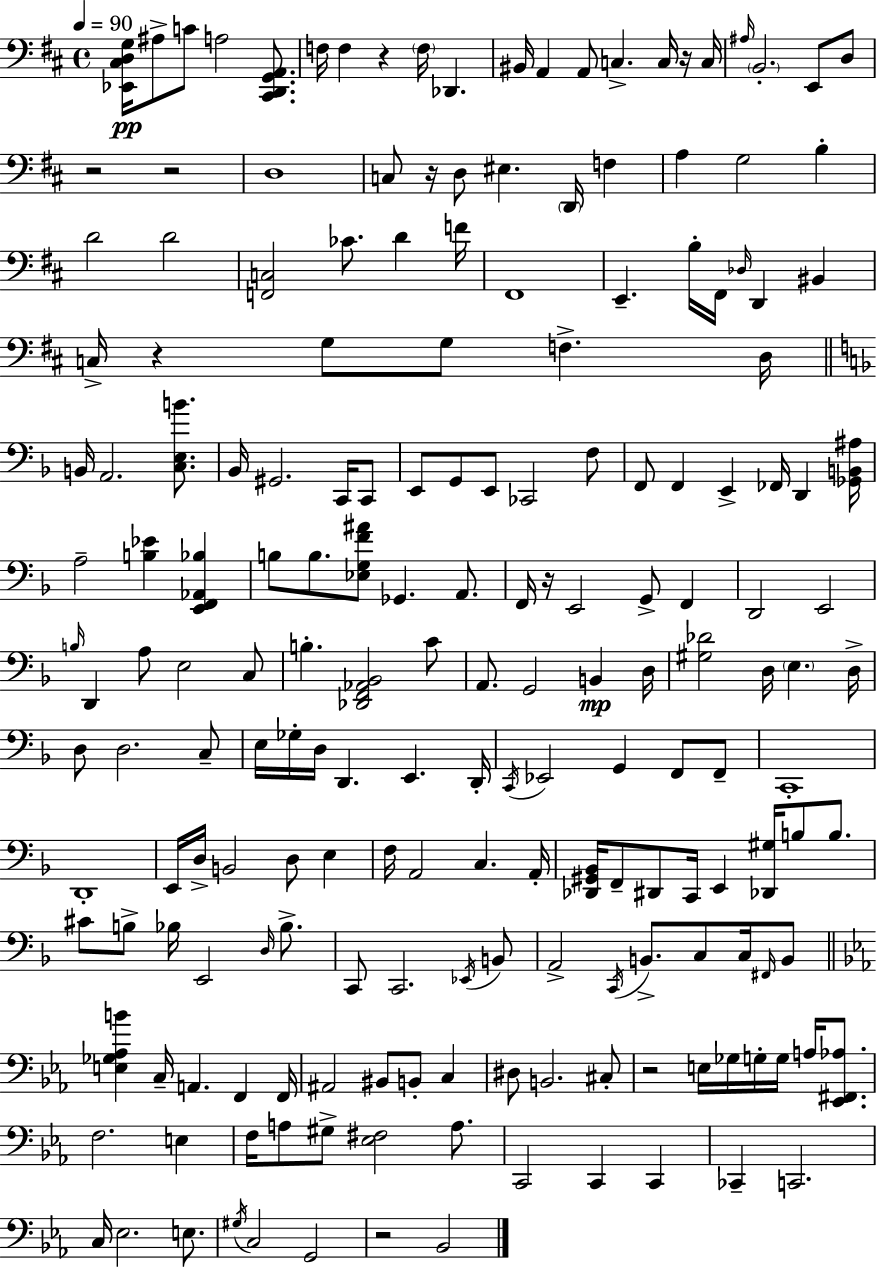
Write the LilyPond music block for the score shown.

{
  \clef bass
  \time 4/4
  \defaultTimeSignature
  \key d \major
  \tempo 4 = 90
  <ees, cis d g>16\pp ais8-> c'8 a2 <cis, d, g, a,>8. | f16 f4 r4 \parenthesize f16 des,4. | bis,16 a,4 a,8 c4.-> c16 r16 c16 | \grace { ais16 } \parenthesize b,2.-. e,8 d8 | \break r2 r2 | d1 | c8 r16 d8 eis4. \parenthesize d,16 f4 | a4 g2 b4-. | \break d'2 d'2 | <f, c>2 ces'8. d'4 f'16 | fis,1 | e,4.-- b16-. fis,16 \grace { des16 } d,4 bis,4 | \break c16-> r4 g8 g8 f4.-> d16 | \bar "||" \break \key f \major b,16 a,2. <c e b'>8. | bes,16 gis,2. c,16 c,8 | e,8 g,8 e,8 ces,2 f8 | f,8 f,4 e,4-> fes,16 d,4 <ges, b, ais>16 | \break a2-- <b ees'>4 <e, f, aes, bes>4 | b8 b8. <ees g f' ais'>8 ges,4. a,8. | f,16 r16 e,2 g,8-> f,4 | d,2 e,2 | \break \grace { b16 } d,4 a8 e2 c8 | b4.-. <des, f, aes, bes,>2 c'8 | a,8. g,2 b,4\mp d16 | <gis des'>2 d16 \parenthesize e4. d16-> | \break d8 d2. c8-- | e16 ges16-. d16 d,4. e,4. d,16-. | \acciaccatura { c,16 } ees,2 g,4 f,8 f,8-- | c,1-. | \break d,1-. | e,16 d16-> b,2 d8 e4 | f16 a,2 c4. a,16-. | <des, gis, bes,>16 f,8-- dis,8 c,16 e,4 <des, gis>16 b8 b8. | \break cis'8 b8-> bes16 e,2 \grace { d16 } bes8.-> | c,8 c,2. \acciaccatura { ees,16 } b,8 | a,2-> \acciaccatura { c,16 } b,8.-> c8 c16 \grace { fis,16 } b,8 | \bar "||" \break \key ees \major <e ges aes b'>4 c16-- a,4. f,4 f,16 | ais,2 bis,8 b,8-. c4 | dis8 b,2. cis8-. | r2 e16 ges16 g16-. g16 a16 <ees, fis, aes>8. | \break f2. e4 | f16 a8 gis8-> <ees fis>2 a8. | c,2 c,4 c,4 | ces,4-- c,2. | \break c16 ees2. e8. | \acciaccatura { gis16 } c2 g,2 | r2 bes,2 | \bar "|."
}